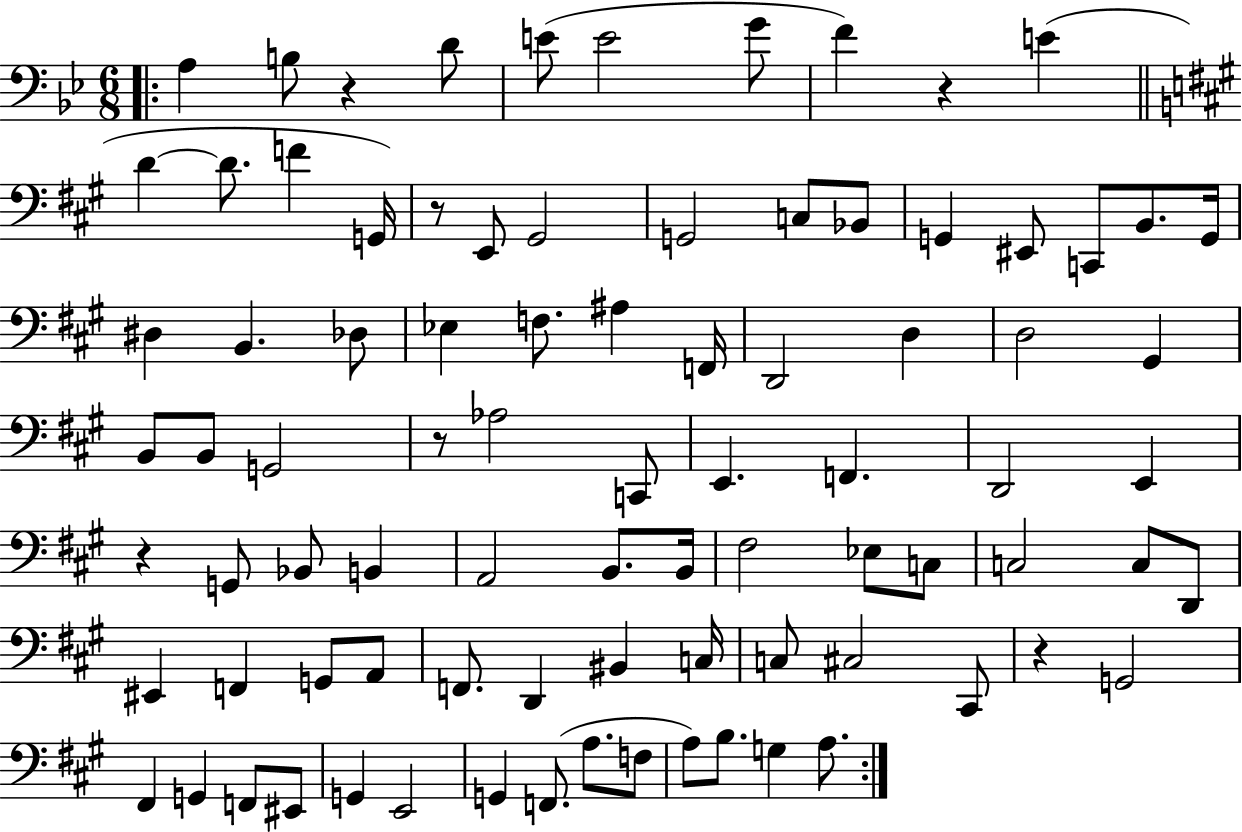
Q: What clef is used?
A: bass